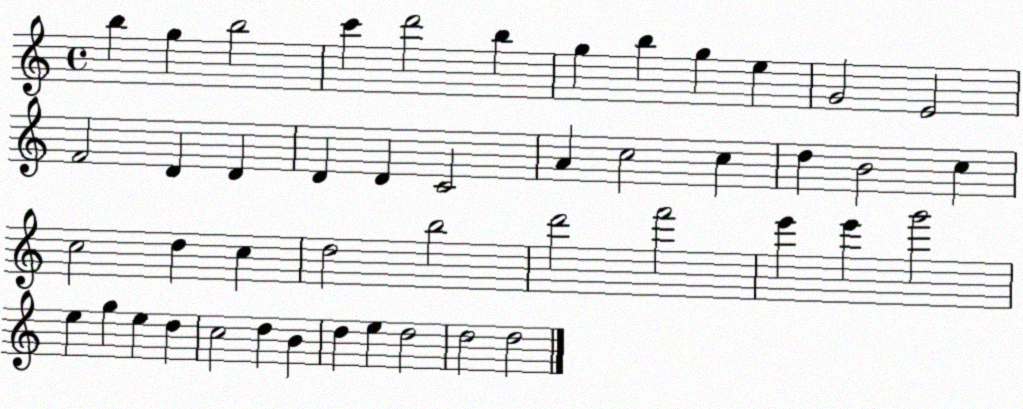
X:1
T:
M:C
L:1/8
K:C
b2 g2 b4 | c'2 d'4 b2 | g2 b2 g2 e2 | G4 E4 |
F4 D2 D2 | D2 D2 C4 | A2 c4 c2 | d2 B4 c2 |
c4 d2 c2 | d4 b4 | d'4 f'4 | e'2 e'2 g'4 |
e2 g2 e2 d2 | c4 d2 B2 | d2 e2 d4 | d4 d4 |]